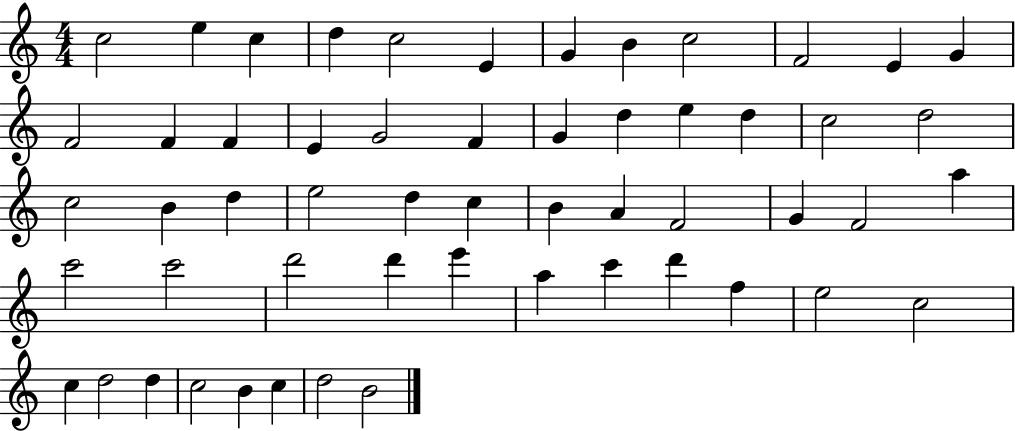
{
  \clef treble
  \numericTimeSignature
  \time 4/4
  \key c \major
  c''2 e''4 c''4 | d''4 c''2 e'4 | g'4 b'4 c''2 | f'2 e'4 g'4 | \break f'2 f'4 f'4 | e'4 g'2 f'4 | g'4 d''4 e''4 d''4 | c''2 d''2 | \break c''2 b'4 d''4 | e''2 d''4 c''4 | b'4 a'4 f'2 | g'4 f'2 a''4 | \break c'''2 c'''2 | d'''2 d'''4 e'''4 | a''4 c'''4 d'''4 f''4 | e''2 c''2 | \break c''4 d''2 d''4 | c''2 b'4 c''4 | d''2 b'2 | \bar "|."
}